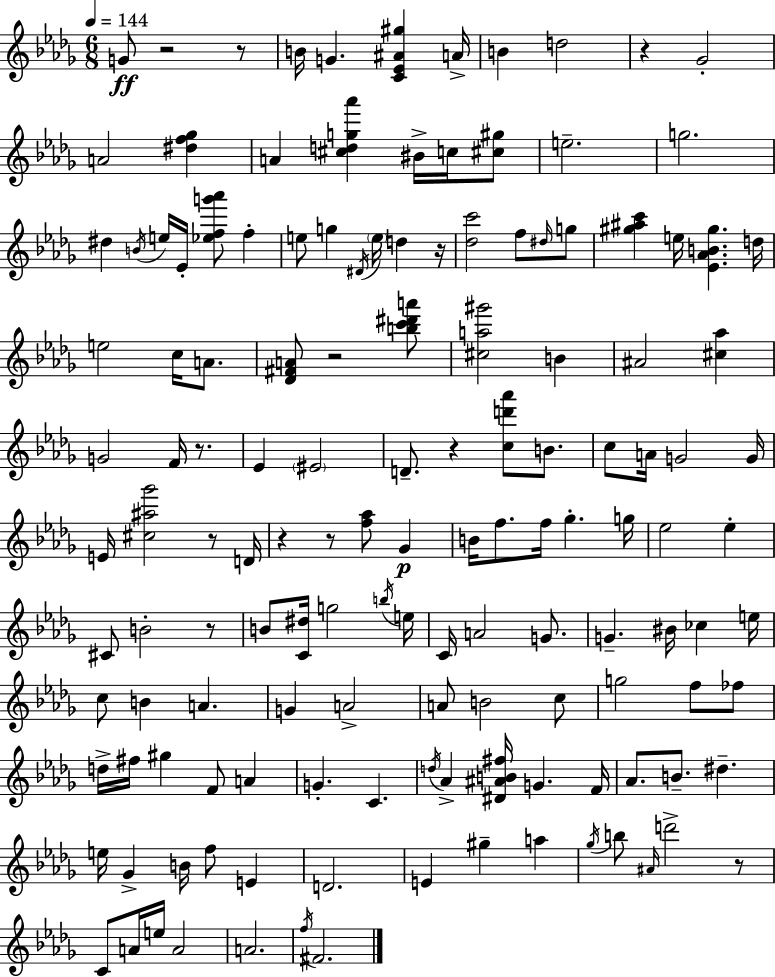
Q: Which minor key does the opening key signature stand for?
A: Bb minor